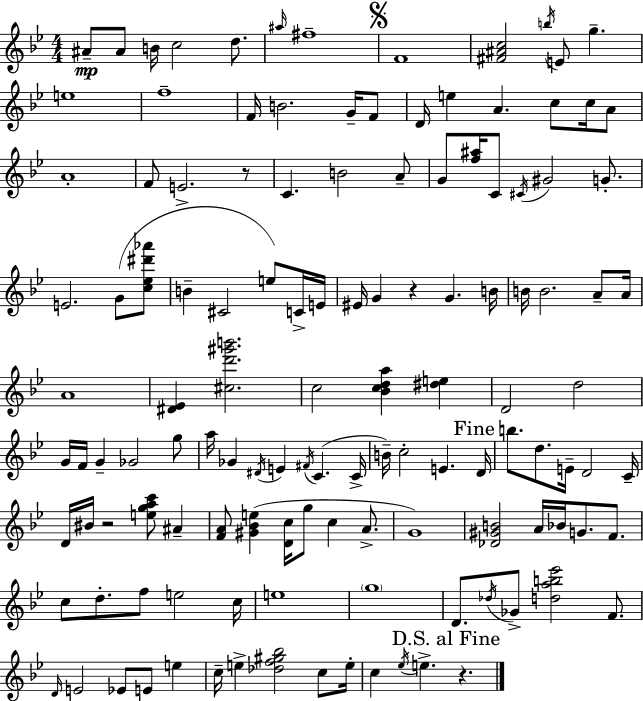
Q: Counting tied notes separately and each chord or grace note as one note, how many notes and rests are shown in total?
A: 126